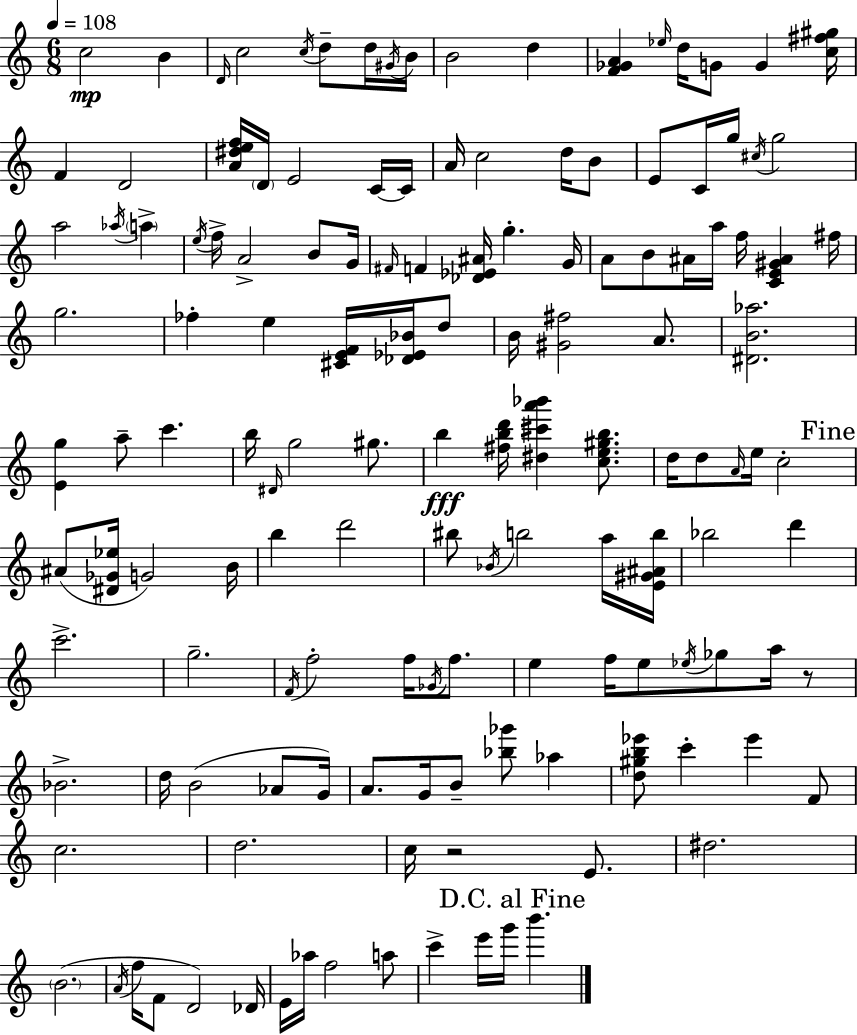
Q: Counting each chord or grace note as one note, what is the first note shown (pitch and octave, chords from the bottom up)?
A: C5